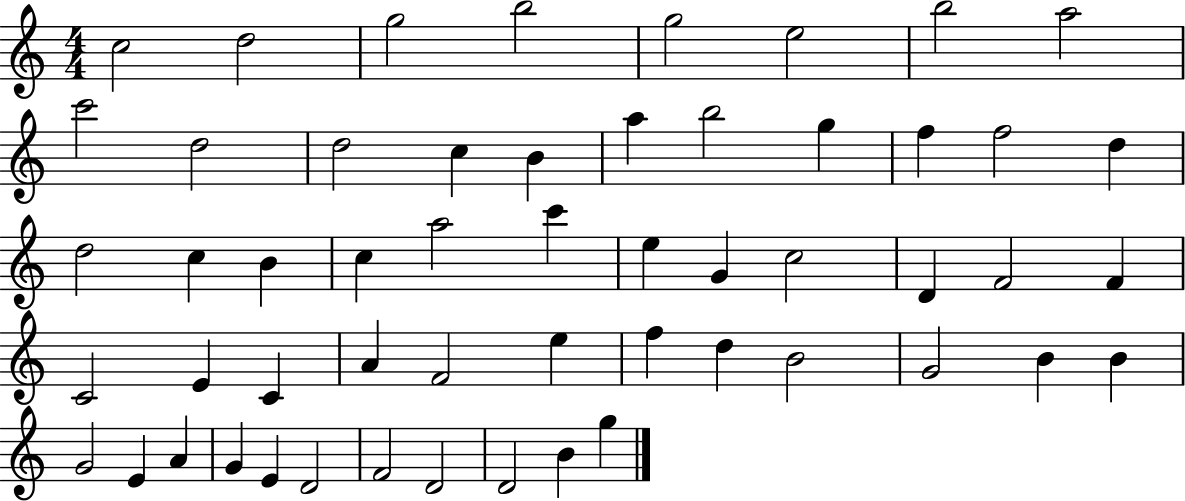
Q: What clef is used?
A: treble